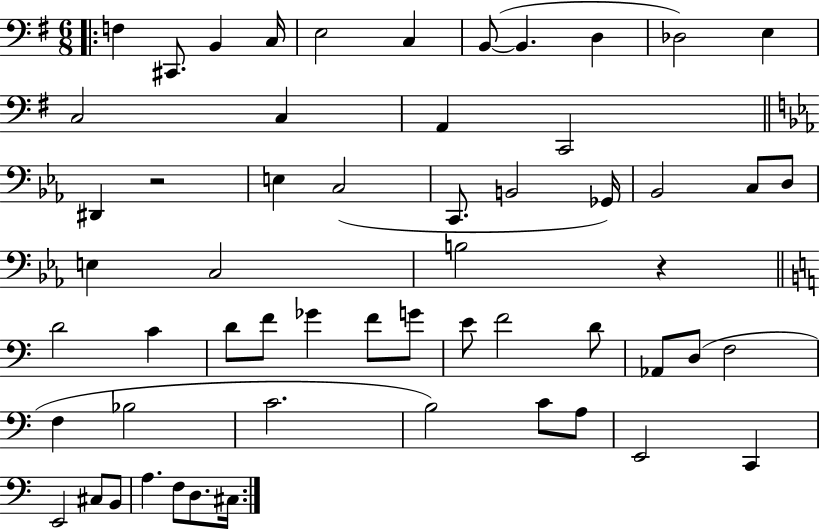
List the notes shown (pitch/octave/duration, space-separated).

F3/q C#2/e. B2/q C3/s E3/h C3/q B2/e B2/q. D3/q Db3/h E3/q C3/h C3/q A2/q C2/h D#2/q R/h E3/q C3/h C2/e. B2/h Gb2/s Bb2/h C3/e D3/e E3/q C3/h B3/h R/q D4/h C4/q D4/e F4/e Gb4/q F4/e G4/e E4/e F4/h D4/e Ab2/e D3/e F3/h F3/q Bb3/h C4/h. B3/h C4/e A3/e E2/h C2/q E2/h C#3/e B2/e A3/q. F3/e D3/e. C#3/s